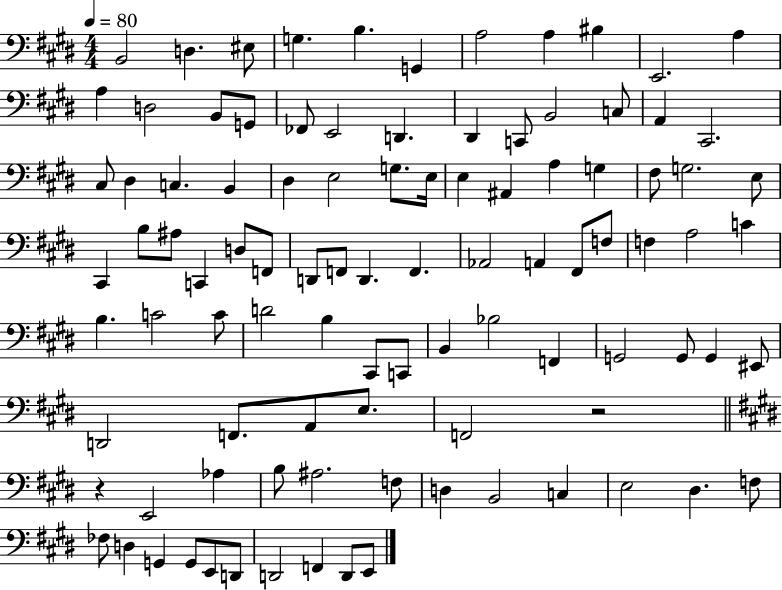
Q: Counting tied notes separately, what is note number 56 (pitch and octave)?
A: C4